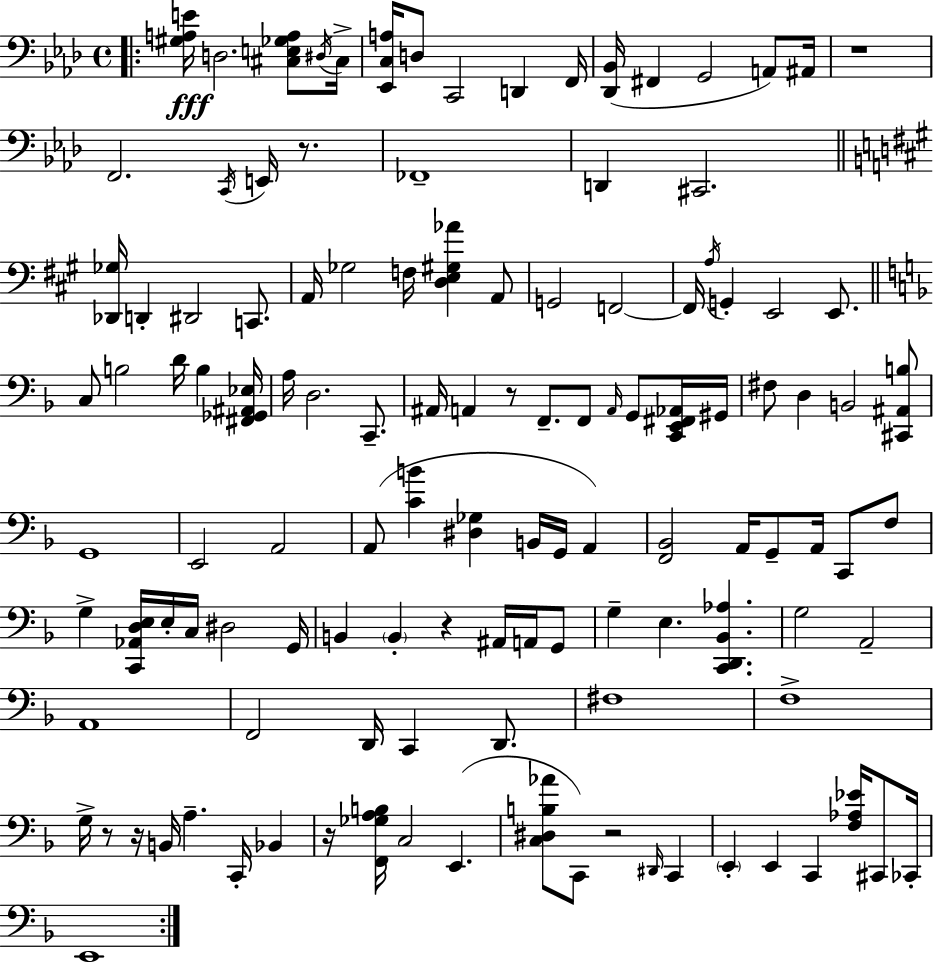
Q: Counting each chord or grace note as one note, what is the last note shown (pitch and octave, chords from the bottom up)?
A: E2